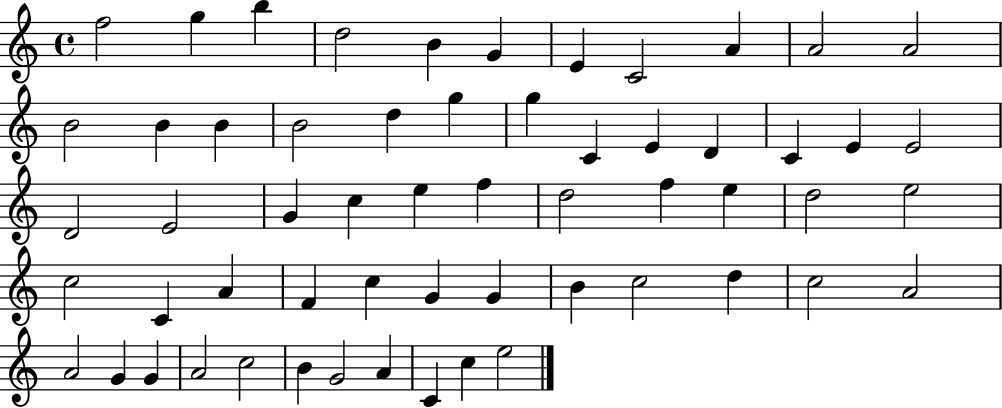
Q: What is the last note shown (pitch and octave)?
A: E5